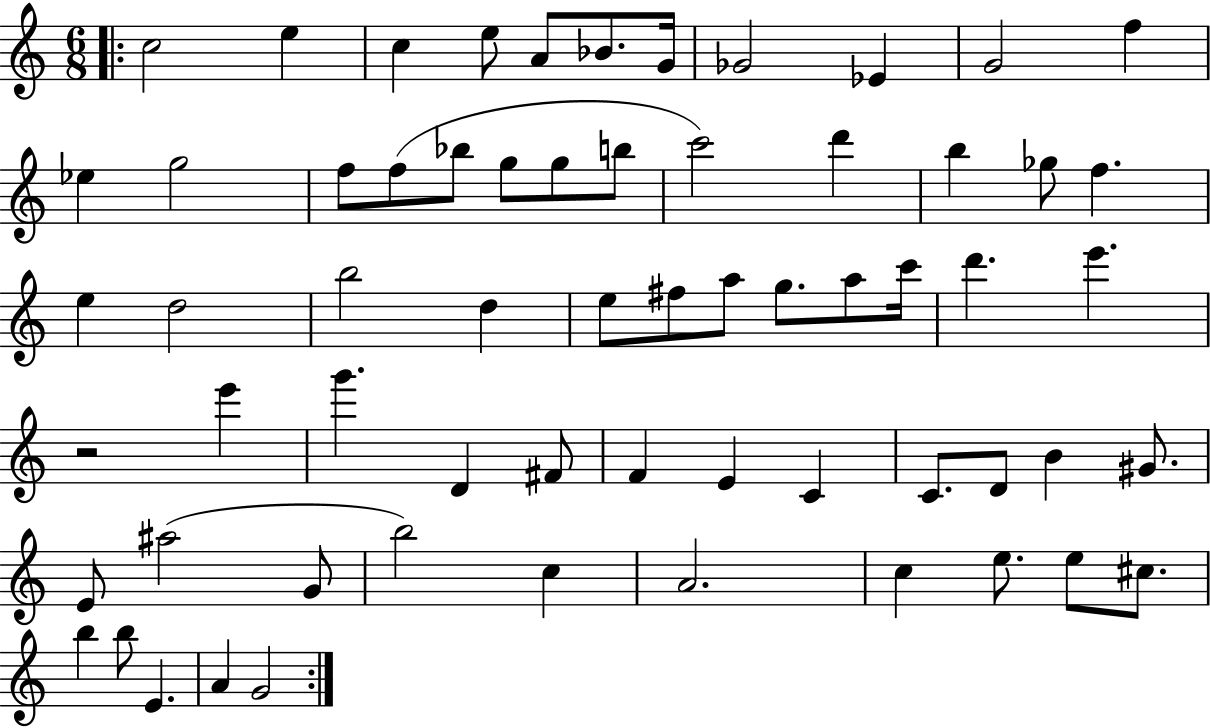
X:1
T:
M:6/8
L:1/8
K:C
|: c4 e2 | c2 e A _B3/2 G/2 | _G4 _E2 | G4 f2 |
_e2 g4 | f (f _b g g =b | c'4) d'2 | b2 _g f3 |
e2 d4 | b4 d2 | e ^f a g3/2 a c'/2 | d'3 e'3 |
z4 e'2 | g'3 D2 ^F | F2 E2 C2 | C3/2 D B2 ^G3/2 |
E (^a4 G | b4) c2 | A6 | c2 e3/2 e ^c3/2 |
b2 b E3 | A2 G4 :|